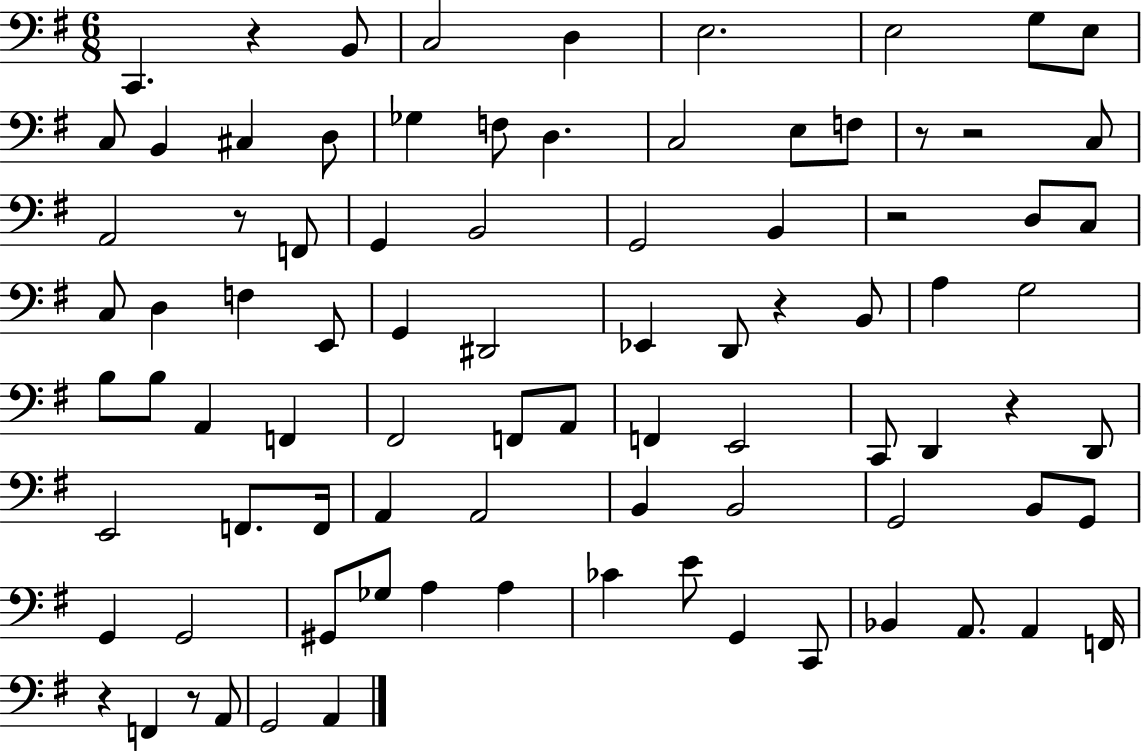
{
  \clef bass
  \numericTimeSignature
  \time 6/8
  \key g \major
  c,4. r4 b,8 | c2 d4 | e2. | e2 g8 e8 | \break c8 b,4 cis4 d8 | ges4 f8 d4. | c2 e8 f8 | r8 r2 c8 | \break a,2 r8 f,8 | g,4 b,2 | g,2 b,4 | r2 d8 c8 | \break c8 d4 f4 e,8 | g,4 dis,2 | ees,4 d,8 r4 b,8 | a4 g2 | \break b8 b8 a,4 f,4 | fis,2 f,8 a,8 | f,4 e,2 | c,8 d,4 r4 d,8 | \break e,2 f,8. f,16 | a,4 a,2 | b,4 b,2 | g,2 b,8 g,8 | \break g,4 g,2 | gis,8 ges8 a4 a4 | ces'4 e'8 g,4 c,8 | bes,4 a,8. a,4 f,16 | \break r4 f,4 r8 a,8 | g,2 a,4 | \bar "|."
}